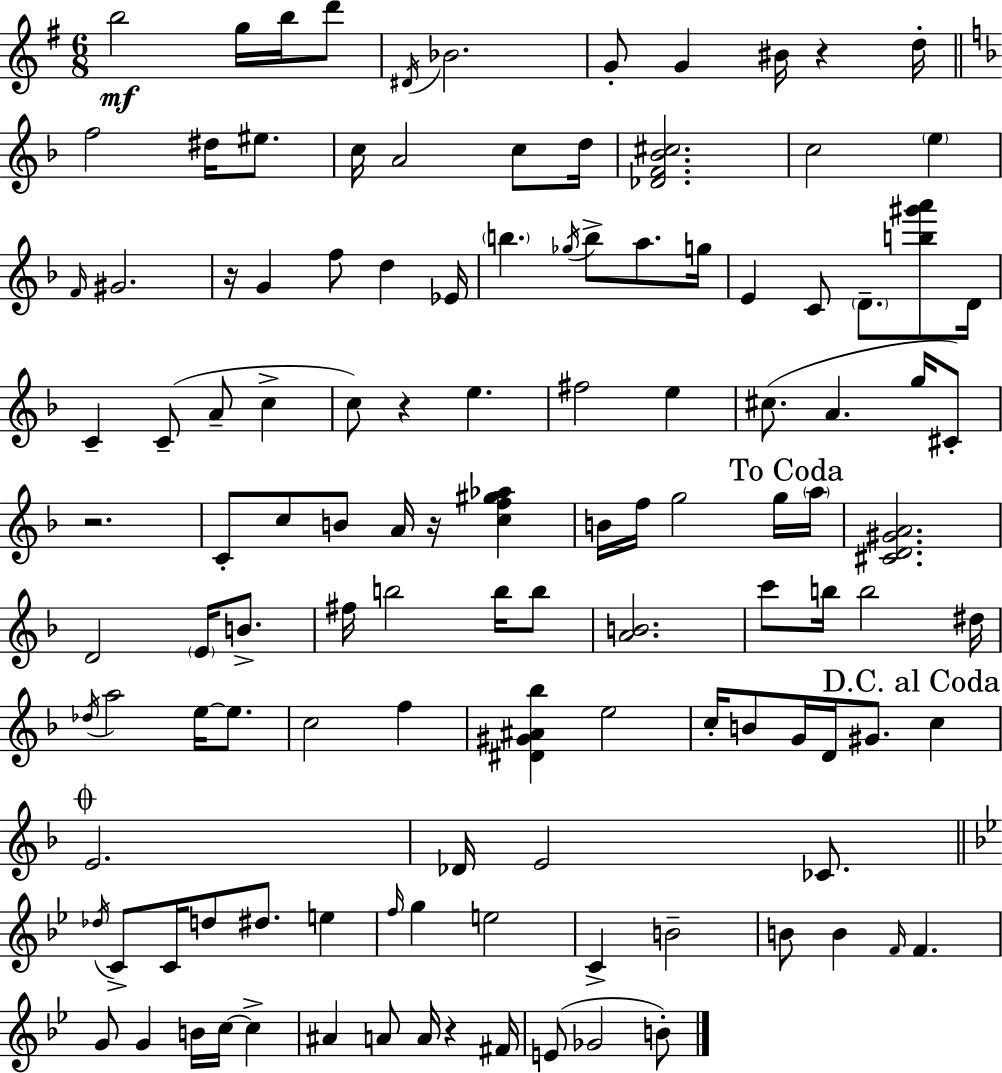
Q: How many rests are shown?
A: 6